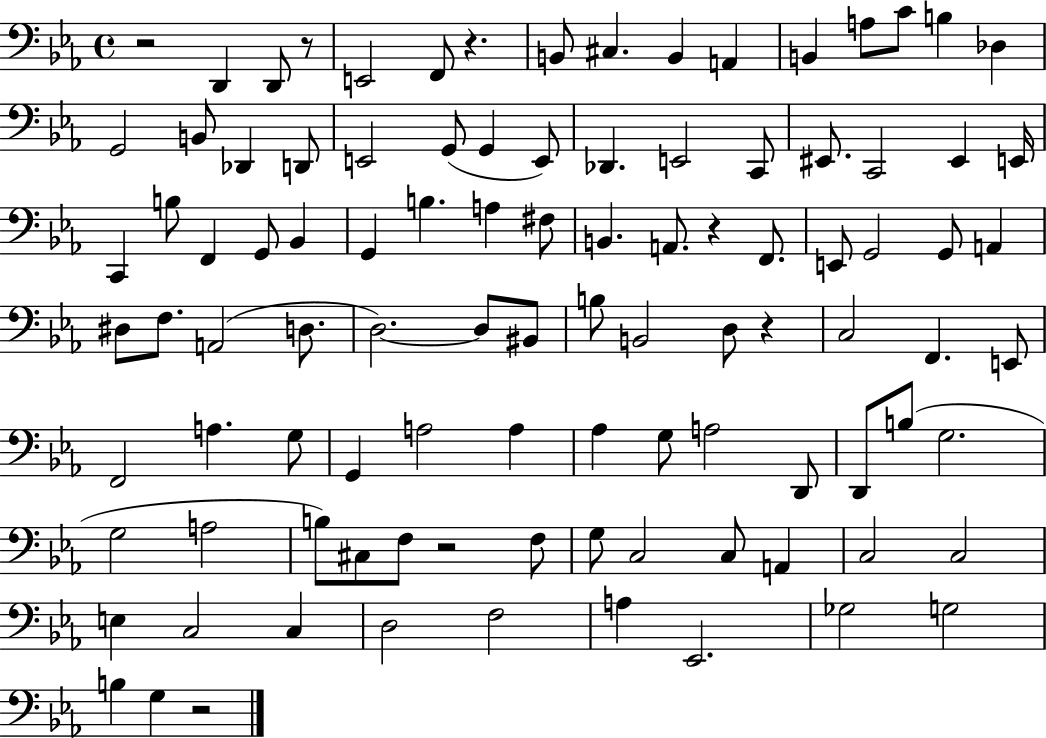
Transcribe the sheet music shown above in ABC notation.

X:1
T:
M:C
L:1/8
K:Eb clef=bass
z4 D,,2 D,, z | =E,,4 F,, z3 | =B,, ^C,3 =B,,2 =A,,2 | =B,,2 =A, C =B,2 _D,2 |
G,,4 =B,, _D,,2 =D,, | =E,,4 (G,, G,,2 =E,,) | _D,,3 =E,,4 C,, | ^E,,3/2 C,,4 ^E,,2 =E,,/2 |
C,,2 =B, F,,2 G,, _B,,2 | G,,2 =B,3 =A,2 ^F, | =B,,3 =A,,3/2 z2 F,,3/2 | =E,, G,,4 G,, =A,,2 |
^D, F,3/2 (=A,,4 =D,3/2 | D,6-) D, ^B,, | =B, =B,,4 D, z2 | C,4 F,,3 =E,, |
F,,4 =A,3 G, | G,,2 =A,4 =A,2 | A,2 G, =A,4 D,, | D,, (=B, G,6 |
G,4 =A,4 | =B,) ^C, F, z4 F, | G, C,4 C, =A,,2 | C,4 C,4 |
=E,2 C,4 C,2 | D,4 F,4 | =A,2 E,,6 | _G,4 =G,4 |
=B,2 G,2 z4 |]